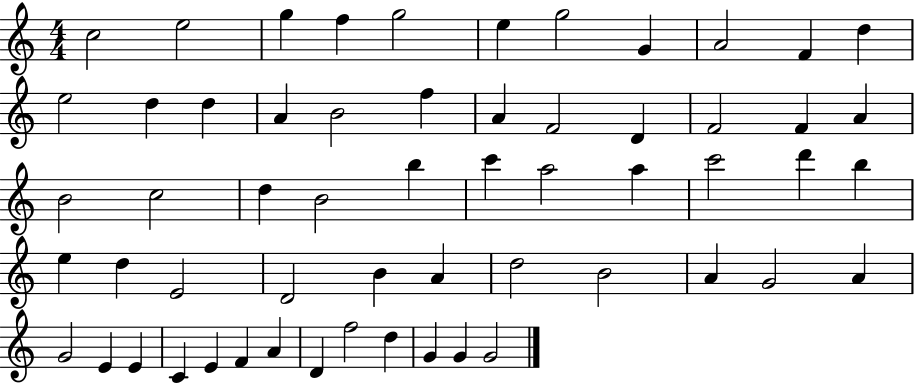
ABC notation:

X:1
T:
M:4/4
L:1/8
K:C
c4 e4 | g2 f2 g4 | e2 g4 G2 | A4 F2 d2 |
e4 d2 d2 | A2 B4 f2 | A2 F4 D2 | F4 F2 A2 |
B4 c4 | d2 B4 b2 | c'2 a4 a2 | c'4 d'2 b2 |
e2 d2 E4 | D4 B2 A2 | d4 B4 | A2 G4 A2 |
G4 E2 E2 | C2 E2 F2 A2 | D2 f4 d2 | G2 G2 G4 |]